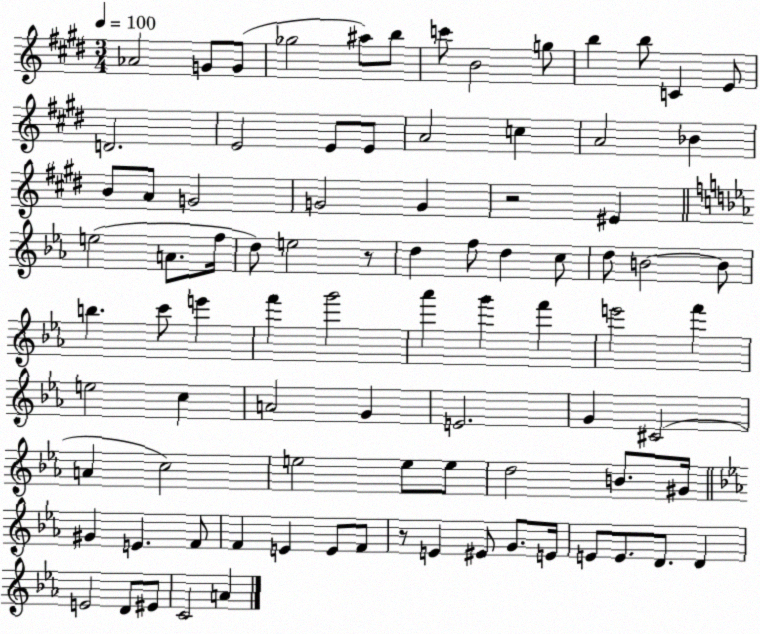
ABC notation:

X:1
T:
M:3/4
L:1/8
Q:1/4=100
K:E
_A4 =G (=G | _g4 ^a) b | =c' B4 =g | b2 b =C2 E |
=D6 | E4 E E | A4 =c2 | A4 _B2 |
B A =G4 | =G4 =G2 | z4 ^E2 ||
K:Cm
(=e4 =A3/2 f/2 | d) =e4 z | d2 f d2 c | d =B4- =B |
=b3 c' =e'2 | f'2 g'4 | a'2 g'2 f'2 | =e'4 f'2 |
=e4 c2 | =A4 G2 | =E6 | G2 (^C4 |
=A2 c4) | =e4 =e =e | d4 =B3/2 ^G/2 ||
K:Eb
^G2 =E3 F | F2 =E2 =E F | z =E2 ^E G3/2 =E/2 | =E =E3/2 D3/2 D2 |
=E4 D ^E | C4 =A2 |]